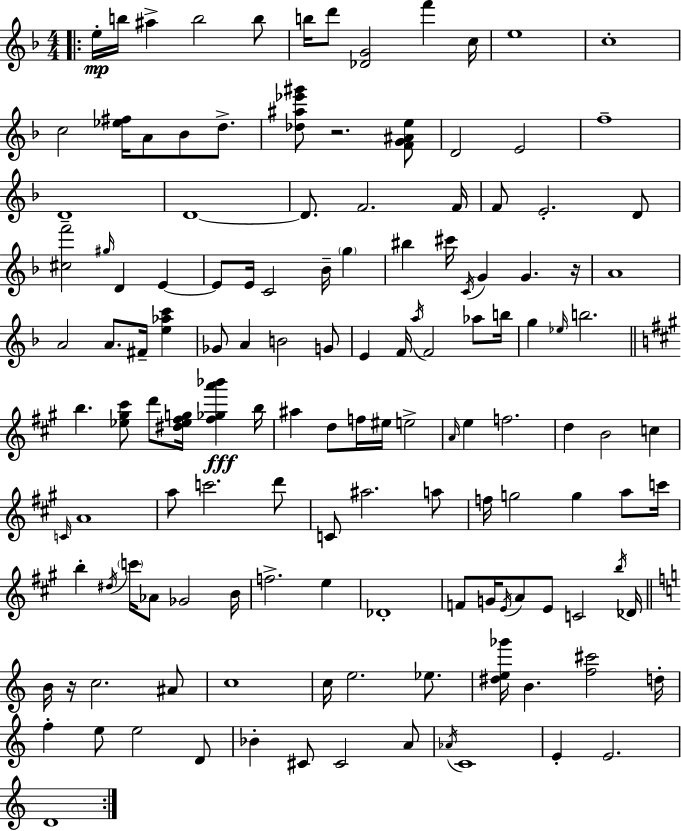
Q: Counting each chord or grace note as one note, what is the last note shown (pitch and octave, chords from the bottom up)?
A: D4